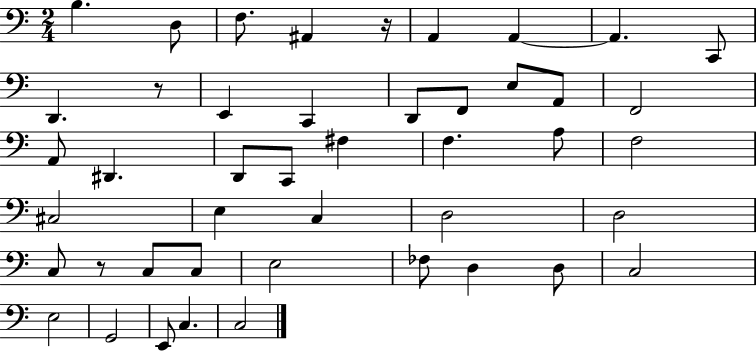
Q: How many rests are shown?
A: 3